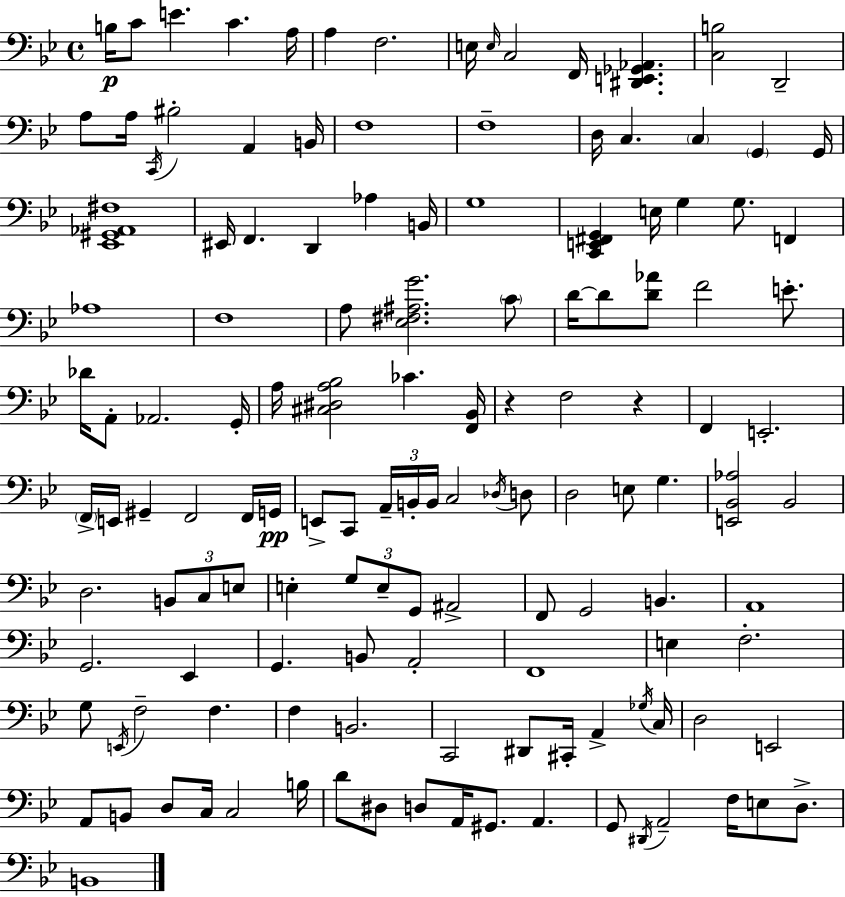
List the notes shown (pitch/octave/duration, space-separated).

B3/s C4/e E4/q. C4/q. A3/s A3/q F3/h. E3/s {E3/s} C3/h F2/s [D#2,E2,Gb2,Ab2]/q. [C3,B3]/h D2/h A3/e A3/s {C2/s} B#3/h A2/q B2/s F3/w F3/w D3/s C3/q. C3/q G2/q G2/s [Eb2,G#2,Ab2,F#3]/w E#2/s F2/q. D2/q Ab3/q B2/s G3/w [C2,E2,F#2,G2]/q E3/s G3/q G3/e. F2/q Ab3/w F3/w A3/e [Eb3,F#3,A#3,G4]/h. C4/e D4/s D4/e [D4,Ab4]/e F4/h E4/e. Db4/s A2/e Ab2/h. G2/s A3/s [C#3,D#3,A3,Bb3]/h Cb4/q. [F2,Bb2]/s R/q F3/h R/q F2/q E2/h. F2/s E2/s G#2/q F2/h F2/s G2/s E2/e C2/e 3(A2/s B2/s B2/s) C3/h {Db3/s} D3/e D3/h E3/e G3/q. [E2,Bb2,Ab3]/h Bb2/h D3/h. 3(B2/e C3/e E3/e) E3/q 3(G3/e E3/e G2/e) A#2/h F2/e G2/h B2/q. A2/w G2/h. Eb2/q G2/q. B2/e A2/h F2/w E3/q F3/h. G3/e {E2/s} F3/h F3/q. F3/q B2/h. C2/h D#2/e C#2/s A2/q {Gb3/s} C3/s D3/h E2/h A2/e B2/e D3/e C3/s C3/h B3/s D4/e D#3/e D3/e A2/s G#2/e. A2/q. G2/e {D#2/s} A2/h F3/s E3/e D3/e. B2/w